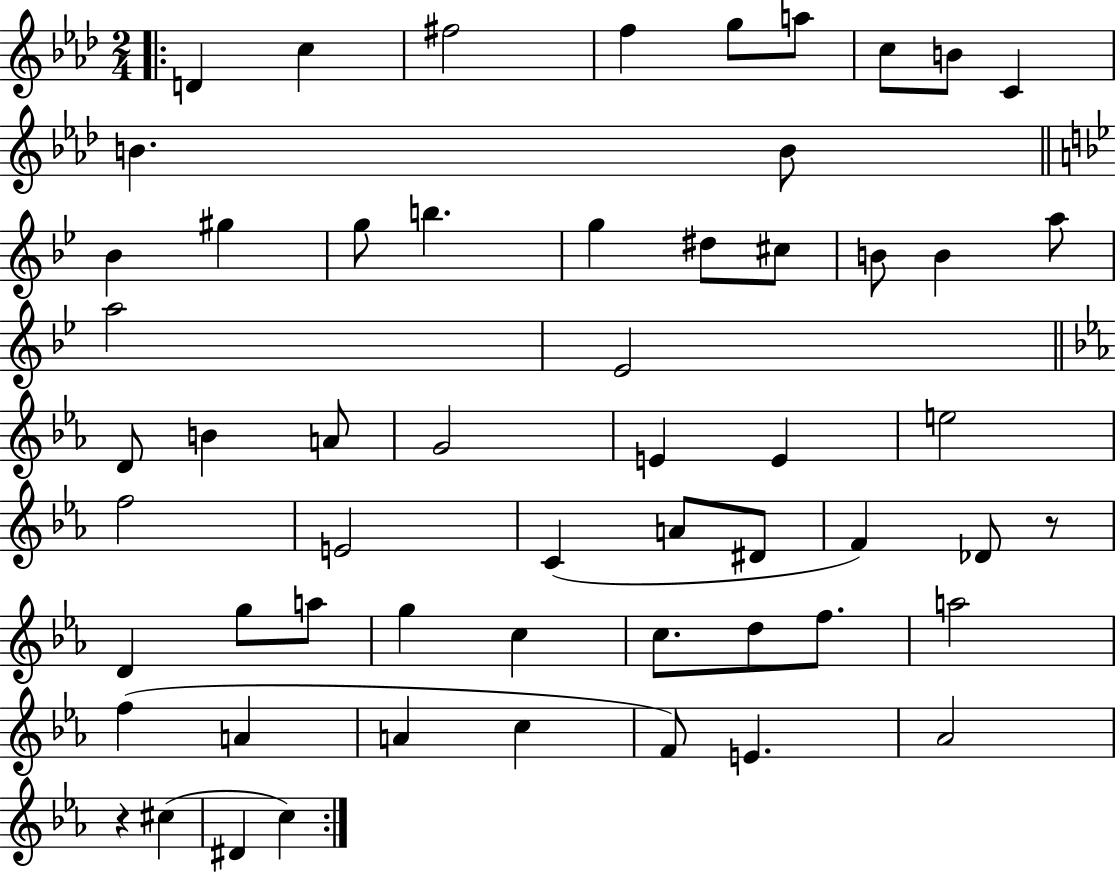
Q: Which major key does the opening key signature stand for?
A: Ab major